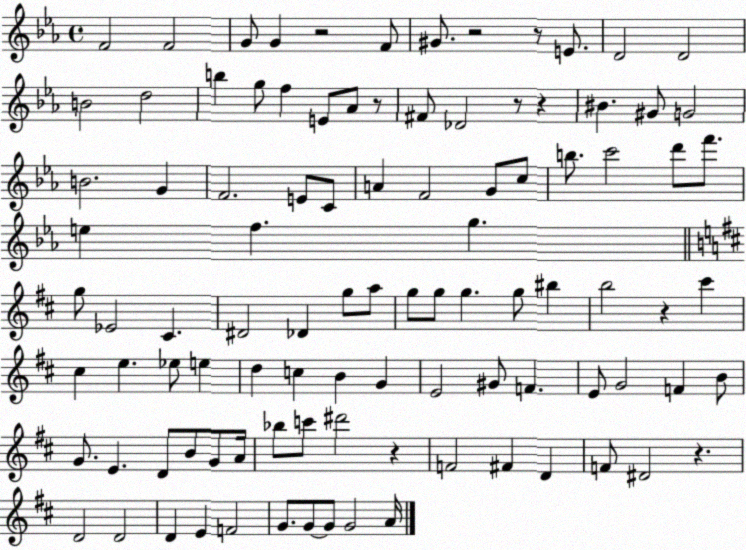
X:1
T:
M:C
L:1/8
K:Eb
F4 F4 | G G2 z4 F | ^G3/2 z4 z =E3/2 | D4 D4 |
=B4 d4 | =b2 g f2 =E A z | ^F _D4 z z2 | ^B3 ^G =G4 |
=B6 G2 | F6 =E C | =A2 F4 G c | =b3/2 c'4 d' f'3/2 |
=e2 f3 g3 ||
K:D
g _E4 C3 | ^D4 _D2 g a | g g g3 g ^b2 | b4 z2 c'2 |
c2 e3 _e =e2 | d2 =c2 B2 G2 | E4 ^G =F3 | E G4 =F2 B |
G3/2 E3 D B G A/2 | _b =c' ^d'4 z2 | =F4 ^F2 D2 | =F ^D4 z3 |
D4 D4 | D2 E2 =F4 | G3/2 G- G G4 A/2 |]